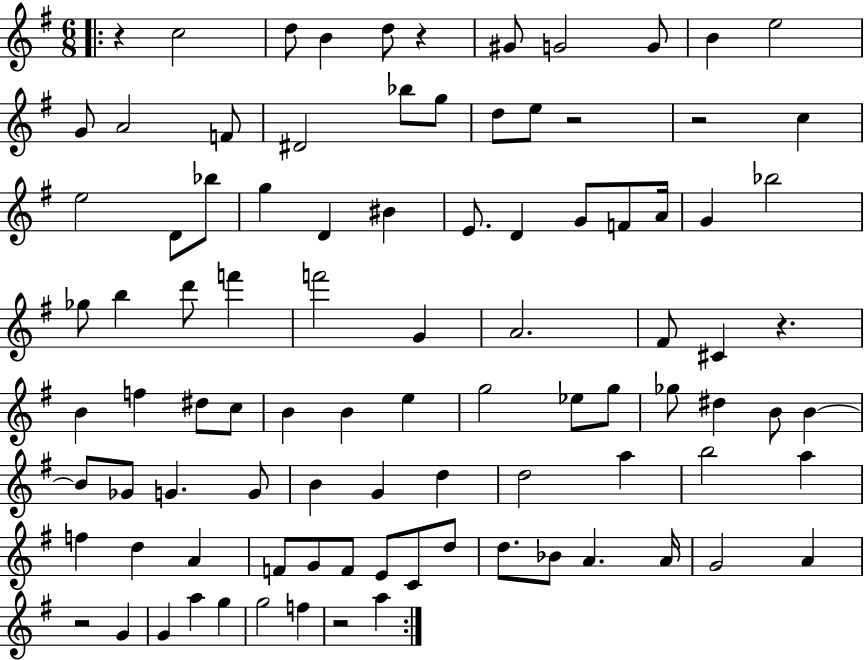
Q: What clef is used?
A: treble